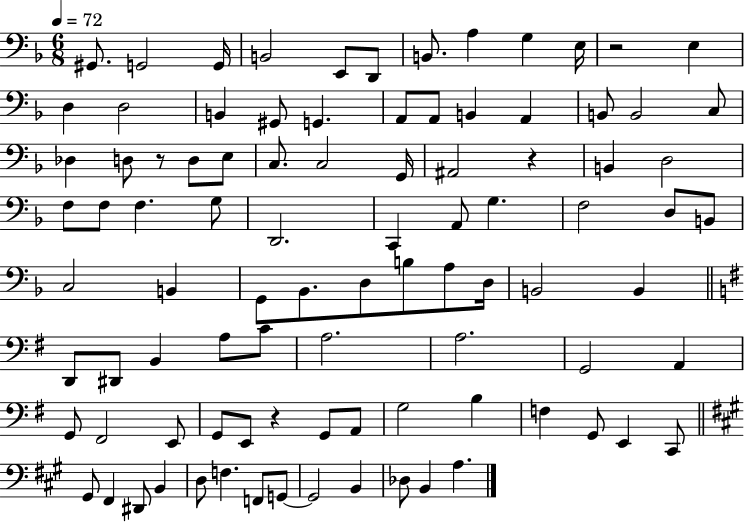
{
  \clef bass
  \numericTimeSignature
  \time 6/8
  \key f \major
  \tempo 4 = 72
  gis,8. g,2 g,16 | b,2 e,8 d,8 | b,8. a4 g4 e16 | r2 e4 | \break d4 d2 | b,4 gis,8 g,4. | a,8 a,8 b,4 a,4 | b,8 b,2 c8 | \break des4 d8 r8 d8 e8 | c8. c2 g,16 | ais,2 r4 | b,4 d2 | \break f8 f8 f4. g8 | d,2. | c,4 a,8 g4. | f2 d8 b,8 | \break c2 b,4 | g,8 bes,8. d8 b8 a8 d16 | b,2 b,4 | \bar "||" \break \key g \major d,8 dis,8 b,4 a8 c'8 | a2. | a2. | g,2 a,4 | \break g,8 fis,2 e,8 | g,8 e,8 r4 g,8 a,8 | g2 b4 | f4 g,8 e,4 c,8 | \break \bar "||" \break \key a \major gis,8 fis,4 dis,8 b,4 | d8 f4. f,8 g,8~ | g,2 b,4 | des8 b,4 a4. | \break \bar "|."
}